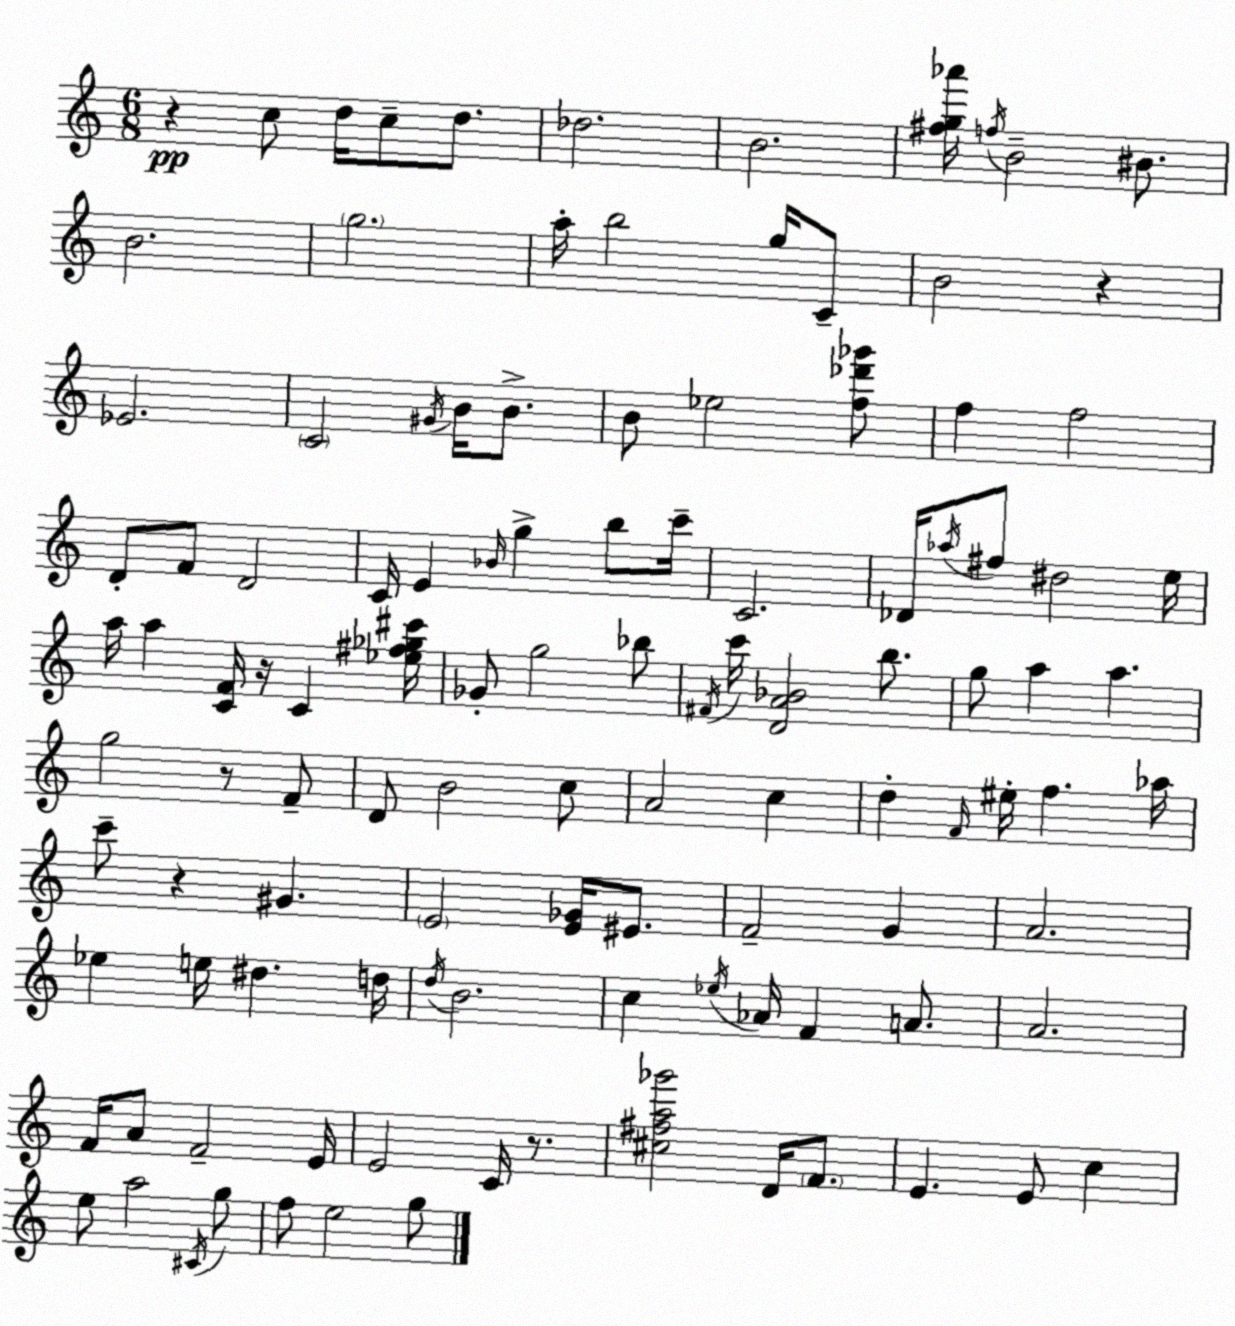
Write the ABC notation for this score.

X:1
T:
M:6/8
L:1/8
K:C
!pp!z2 c d/2 !tenuto!c d3/2 | _d6 | B6 | [^fg_a']/2 {/=f/2} !tenuto!B4 ^B3/2 |
B6 | g6 | .a/2 b4 g/2 !tenuto!C | B4 z2 |
_E6 | C4 {/^G/2} B/2 !accent!B3/2 | B _e4 [f_d'_g'] | f2 f4 |
.D F D4 | C/2 E2 {_B/2} !accent!g2 =b !tenuto!c'/2 | C6 | _D/2 {/_a/2} ^f ^d4 e/2 |
a/2 a2 [CF]/2 z/2 C2 [_e^f_g^c']/2 | ._G =g4 _b | {/^F/2} c'/2 [DA_B]4 =b3/2 | g a2 a3 |
g4 z !tenuto!F | D B4 c | A4 c2 | .d2 {F/2} .^e/2 f3 _a/2 |
!tenuto!c' z2 ^G3 | E4 [E_G]/2 ^E3/2 | !tenuto!F4 G2 | A6 |
_e2 =e/2 ^d3 =d/2 | {/d/2} B6 | c2 {/_e/2} _A/2 F2 =A3/2 | A6 |
F/2 A !tenuto!F4 E/2 | E4 C/2 z3/2 | [^c^fa_g']4 D/2 =F3/2 | E3 E c2 |
e a4 {/^C/2} g | f e4 g |]